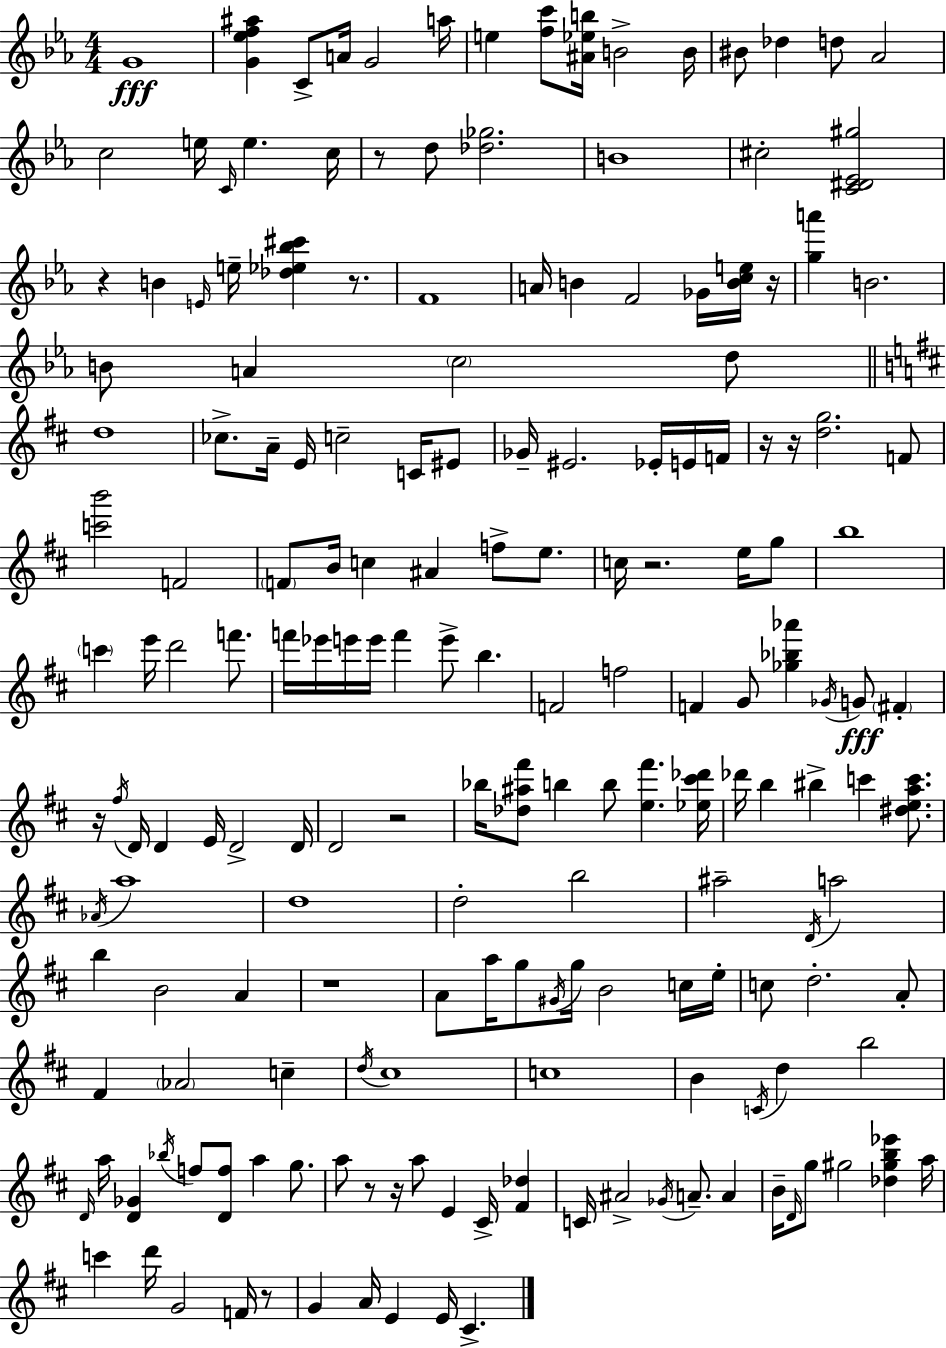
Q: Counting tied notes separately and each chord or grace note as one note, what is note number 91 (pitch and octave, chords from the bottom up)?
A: D4